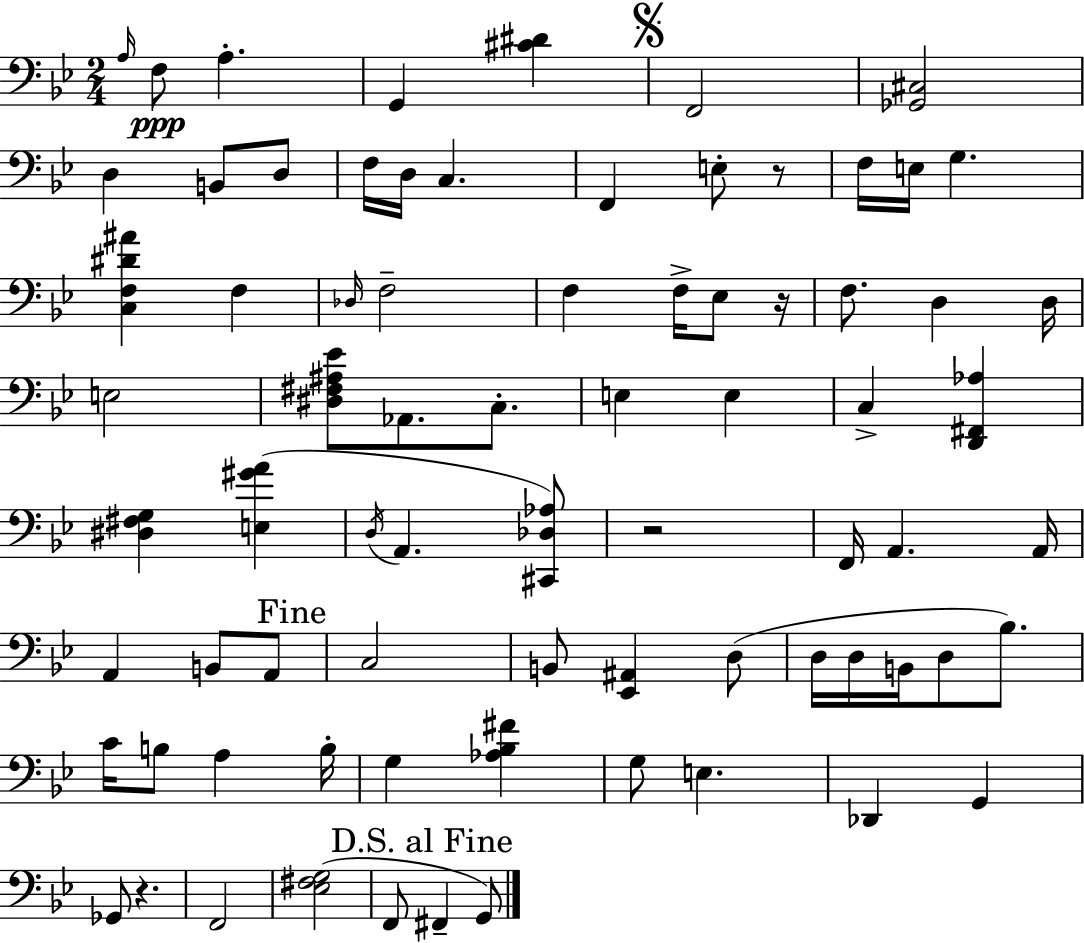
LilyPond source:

{
  \clef bass
  \numericTimeSignature
  \time 2/4
  \key bes \major
  \grace { a16 }\ppp f8 a4.-. | g,4 <cis' dis'>4 | \mark \markup { \musicglyph "scripts.segno" } f,2 | <ges, cis>2 | \break d4 b,8 d8 | f16 d16 c4. | f,4 e8-. r8 | f16 e16 g4. | \break <c f dis' ais'>4 f4 | \grace { des16 } f2-- | f4 f16-> ees8 r16 | f8. d4 d16 | \break e2 | <dis fis ais ees'>8 aes,8. c8.-. | e4 e4 | c4-> <d, fis, aes>4 | \break <dis fis g>4 <e gis' a'>4( | \acciaccatura { d16 } a,4. <cis, des aes>8) | r2 | f,16 a,4. a,16 | \break a,4 b,8 a,8 | \once \override Score.RehearsalMark.break-visibility = #begin-of-line-invisible \once \override Score.RehearsalMark.self-alignment-X = #RIGHT \mark "Fine" c2 | b,8 <ees, ais,>4 d8( | d16 d16 b,16 d8 bes8.) | \break c'16 b8 a4 b16-. | g4 <aes bes fis'>4 | g8 e4. | des,4 g,4 | \break ges,8 r4. | f,2 | <ees fis g>2( | f,8 fis,4-- g,8) | \break \once \override Score.RehearsalMark.break-visibility = #begin-of-line-invisible \once \override Score.RehearsalMark.self-alignment-X = #RIGHT \mark "D.S. al Fine" \bar "|."
}